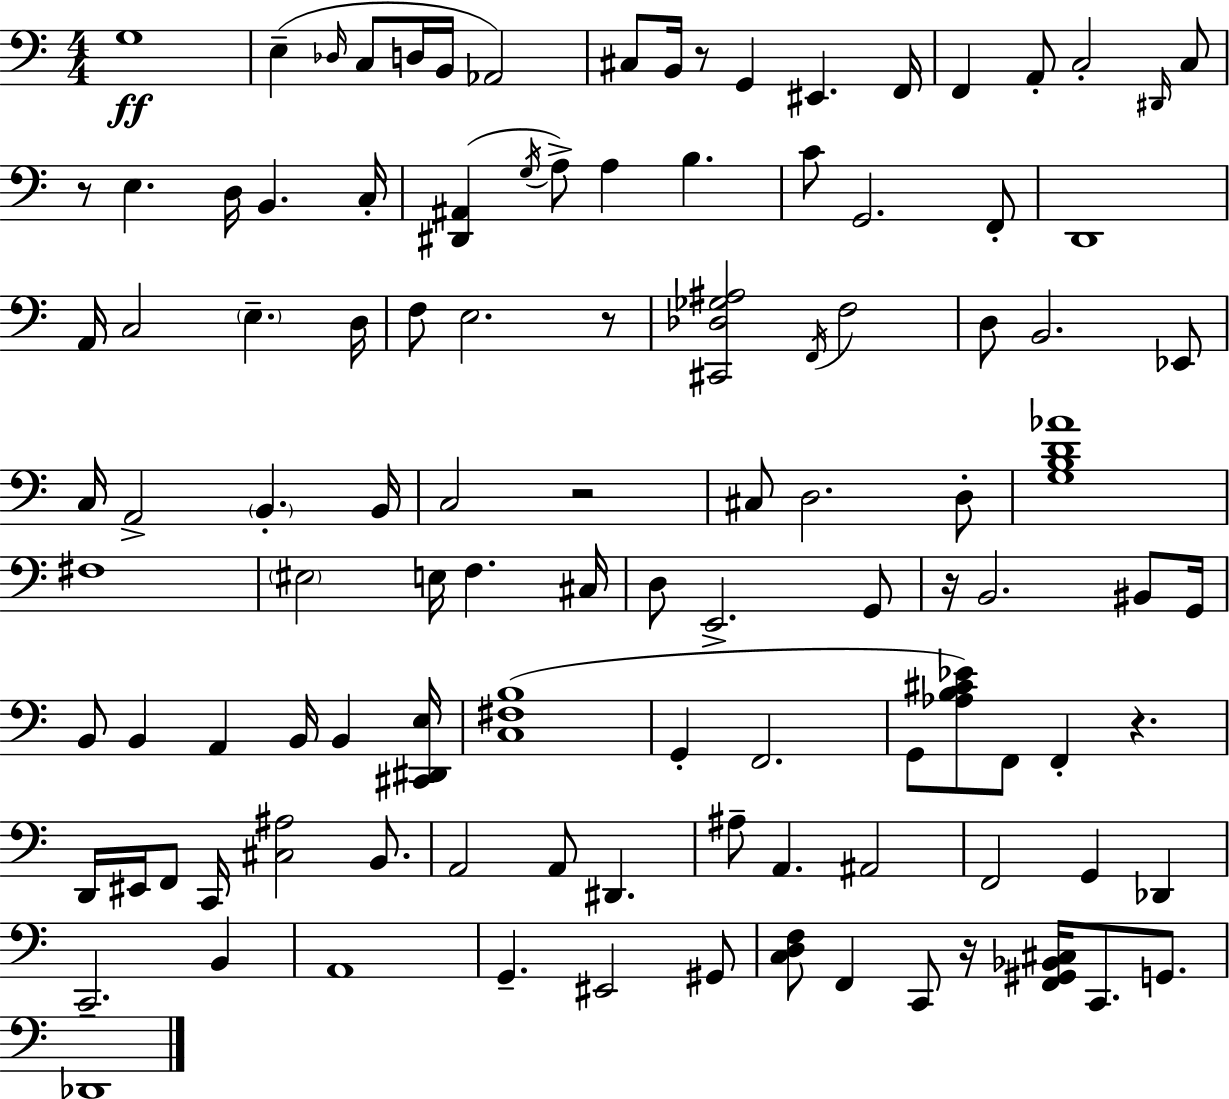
X:1
T:
M:4/4
L:1/8
K:Am clef=bass
!ff!G,8 | (!tenuto!E,2 {_D,/2} C, =D,/2 B,,/2 _A,,4) | ^C, B,,/2 z G,,2 ^E,,3 F,,/2 | F,,2 .A,, .C,4 {^D,,/2} C, |
z E,3 D,/2 B,,3 .C,/2 | ([^D,,^A,,]2 {/G,/2} !accent!=A,) =A,2 B,3 | C G,,6 .F,, | D,,8 |
A,,/2 C,4 !tenuto!E,3 D,/2 | F, E,6 z | [^C,,_D,_G,^A,]4 {/F,,/2} F,4 | D, B,,6 _E,, |
C,/2 !accent!A,,4 .B,,3 B,,/2 | C,4 z4 | ^C, D,6 .D, | [G,B,D_A]8 |
^F,8 | ^E,4 =E,/2 F,3 ^C,/2 | D, !accent!E,,6 G,, | z/2 B,,6 ^B,, G,,/2 |
B,, B,,2 A,,2 B,,/2 B,,2 [^C,,^D,,E,]/2 | ([C,^F,B,]8 | .G,,2 F,,6 | G,, [_A,B,^C_E]) F,, .F,,2 z3 |
D,,/2 ^E,,/2 F,, C,,/2 [^C,^A,]4 B,,3/2 | A,,4 A,, ^D,,3 | !tenuto!^A, =A,,3 ^A,,4 | F,,4 G,,2 _D,,2 |
!tenuto!C,,6 B,,2 | A,,8 | !tenuto!G,,3 ^E,,4 ^G,, | [C,D,F,] F,,2 C,, z/2 [F,,^G,,_B,,^C,]/2 =C,,3/2 =G,,3/2 |
_D,,8 |]